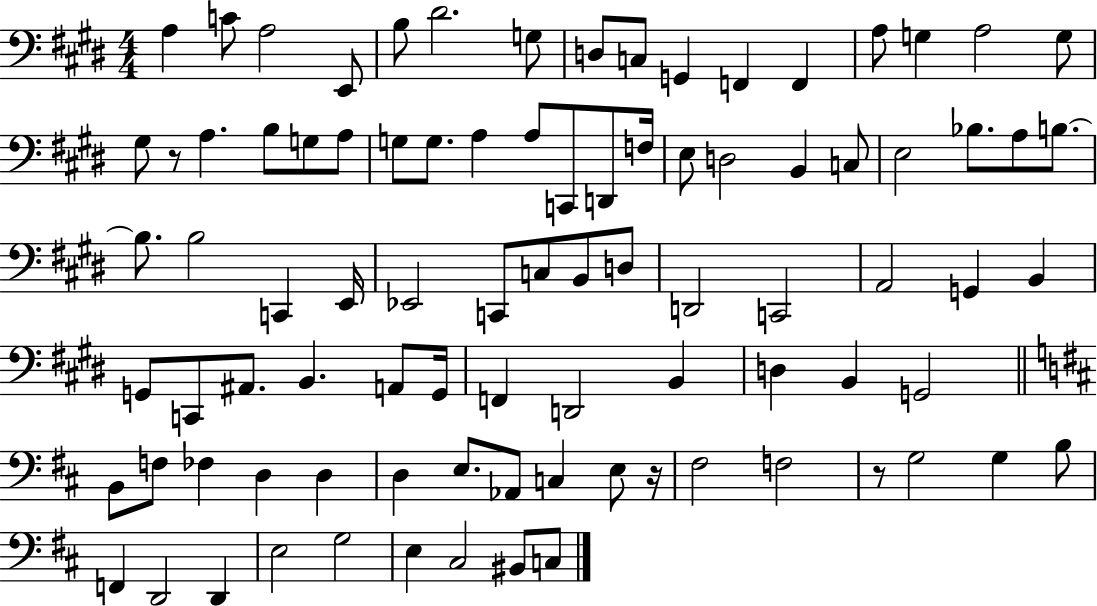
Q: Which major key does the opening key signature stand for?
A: E major